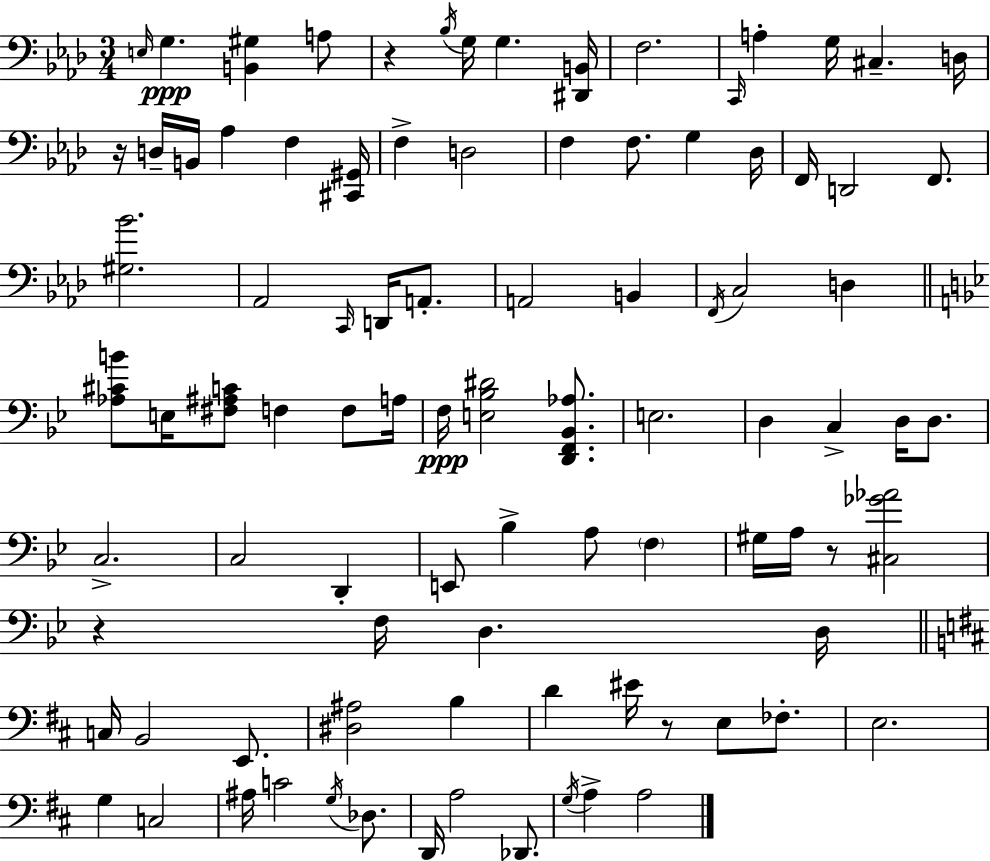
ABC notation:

X:1
T:
M:3/4
L:1/8
K:Fm clef=bass
{=E,/2} !ppp!G,3 [=B,,^G,]2 =A, | z2 {/B,/2} G,/2 G,3 [^D,,=B,,]/2 | F,6 | {C,,/2} .=A,2 G,/2 !tenuto!^C,3 =D,/2 |
z/2 !tenuto!=D,/2 =B,,/2 A,2 F,2 [^C,,^G,,]/2 | !accent!F,2 =D,4 | F,2 F,3/2 G,2 D,/2 | F,,/2 =D,,4 F,,3/2 |
[^G,B]6 | A,,4 {C,,/2} =D,,/2 .=A,,3/2 | =A,,4 =B,,2 | {/F,,/2} C,4 =D,2 ||
K:Bb clef=bass
[_A,^C=B] =E,/2 [^F,^A,=C] =F,2 =F, =A,/2 | !ppp!F,/2 [=E,B,^D]4 [=D,,F,,B,,_A,]3/2 | =E,6 | D,2 !accent!C,2 D,/2 D,3/2 |
!accent!C,6 | C,4 .D,,2 | =E,, !accent!B,2 A, F,2 | ^G,/2 A,/2 z [^C,_G_A]4 |
z2 F,/2 D,3 D,/2 ||
K:D clef=bass
=C,/2 B,,4 E,,3/2 | [^D,^A,]4 B,2 | D2 ^E/2 z =E, ._F,3/2 | E,6 |
G,2 =C,4 | ^A,/2 =C4 {/G,/2} _D,3/2 | D,,/2 A,4 _D,,3/2 | {/G,/2} !accent!A,2 A,4 |]